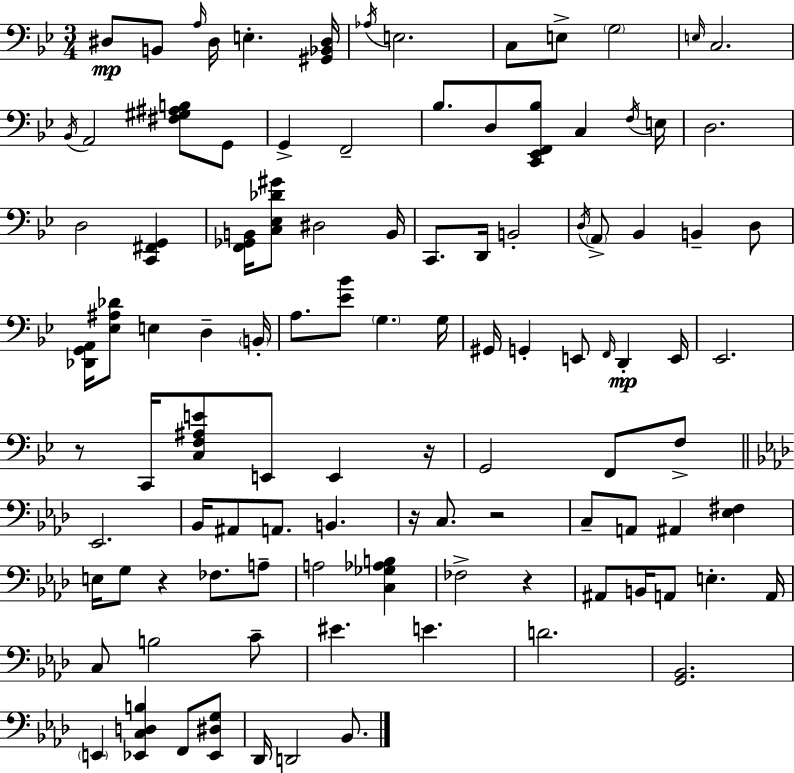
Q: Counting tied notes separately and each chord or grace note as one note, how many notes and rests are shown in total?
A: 105